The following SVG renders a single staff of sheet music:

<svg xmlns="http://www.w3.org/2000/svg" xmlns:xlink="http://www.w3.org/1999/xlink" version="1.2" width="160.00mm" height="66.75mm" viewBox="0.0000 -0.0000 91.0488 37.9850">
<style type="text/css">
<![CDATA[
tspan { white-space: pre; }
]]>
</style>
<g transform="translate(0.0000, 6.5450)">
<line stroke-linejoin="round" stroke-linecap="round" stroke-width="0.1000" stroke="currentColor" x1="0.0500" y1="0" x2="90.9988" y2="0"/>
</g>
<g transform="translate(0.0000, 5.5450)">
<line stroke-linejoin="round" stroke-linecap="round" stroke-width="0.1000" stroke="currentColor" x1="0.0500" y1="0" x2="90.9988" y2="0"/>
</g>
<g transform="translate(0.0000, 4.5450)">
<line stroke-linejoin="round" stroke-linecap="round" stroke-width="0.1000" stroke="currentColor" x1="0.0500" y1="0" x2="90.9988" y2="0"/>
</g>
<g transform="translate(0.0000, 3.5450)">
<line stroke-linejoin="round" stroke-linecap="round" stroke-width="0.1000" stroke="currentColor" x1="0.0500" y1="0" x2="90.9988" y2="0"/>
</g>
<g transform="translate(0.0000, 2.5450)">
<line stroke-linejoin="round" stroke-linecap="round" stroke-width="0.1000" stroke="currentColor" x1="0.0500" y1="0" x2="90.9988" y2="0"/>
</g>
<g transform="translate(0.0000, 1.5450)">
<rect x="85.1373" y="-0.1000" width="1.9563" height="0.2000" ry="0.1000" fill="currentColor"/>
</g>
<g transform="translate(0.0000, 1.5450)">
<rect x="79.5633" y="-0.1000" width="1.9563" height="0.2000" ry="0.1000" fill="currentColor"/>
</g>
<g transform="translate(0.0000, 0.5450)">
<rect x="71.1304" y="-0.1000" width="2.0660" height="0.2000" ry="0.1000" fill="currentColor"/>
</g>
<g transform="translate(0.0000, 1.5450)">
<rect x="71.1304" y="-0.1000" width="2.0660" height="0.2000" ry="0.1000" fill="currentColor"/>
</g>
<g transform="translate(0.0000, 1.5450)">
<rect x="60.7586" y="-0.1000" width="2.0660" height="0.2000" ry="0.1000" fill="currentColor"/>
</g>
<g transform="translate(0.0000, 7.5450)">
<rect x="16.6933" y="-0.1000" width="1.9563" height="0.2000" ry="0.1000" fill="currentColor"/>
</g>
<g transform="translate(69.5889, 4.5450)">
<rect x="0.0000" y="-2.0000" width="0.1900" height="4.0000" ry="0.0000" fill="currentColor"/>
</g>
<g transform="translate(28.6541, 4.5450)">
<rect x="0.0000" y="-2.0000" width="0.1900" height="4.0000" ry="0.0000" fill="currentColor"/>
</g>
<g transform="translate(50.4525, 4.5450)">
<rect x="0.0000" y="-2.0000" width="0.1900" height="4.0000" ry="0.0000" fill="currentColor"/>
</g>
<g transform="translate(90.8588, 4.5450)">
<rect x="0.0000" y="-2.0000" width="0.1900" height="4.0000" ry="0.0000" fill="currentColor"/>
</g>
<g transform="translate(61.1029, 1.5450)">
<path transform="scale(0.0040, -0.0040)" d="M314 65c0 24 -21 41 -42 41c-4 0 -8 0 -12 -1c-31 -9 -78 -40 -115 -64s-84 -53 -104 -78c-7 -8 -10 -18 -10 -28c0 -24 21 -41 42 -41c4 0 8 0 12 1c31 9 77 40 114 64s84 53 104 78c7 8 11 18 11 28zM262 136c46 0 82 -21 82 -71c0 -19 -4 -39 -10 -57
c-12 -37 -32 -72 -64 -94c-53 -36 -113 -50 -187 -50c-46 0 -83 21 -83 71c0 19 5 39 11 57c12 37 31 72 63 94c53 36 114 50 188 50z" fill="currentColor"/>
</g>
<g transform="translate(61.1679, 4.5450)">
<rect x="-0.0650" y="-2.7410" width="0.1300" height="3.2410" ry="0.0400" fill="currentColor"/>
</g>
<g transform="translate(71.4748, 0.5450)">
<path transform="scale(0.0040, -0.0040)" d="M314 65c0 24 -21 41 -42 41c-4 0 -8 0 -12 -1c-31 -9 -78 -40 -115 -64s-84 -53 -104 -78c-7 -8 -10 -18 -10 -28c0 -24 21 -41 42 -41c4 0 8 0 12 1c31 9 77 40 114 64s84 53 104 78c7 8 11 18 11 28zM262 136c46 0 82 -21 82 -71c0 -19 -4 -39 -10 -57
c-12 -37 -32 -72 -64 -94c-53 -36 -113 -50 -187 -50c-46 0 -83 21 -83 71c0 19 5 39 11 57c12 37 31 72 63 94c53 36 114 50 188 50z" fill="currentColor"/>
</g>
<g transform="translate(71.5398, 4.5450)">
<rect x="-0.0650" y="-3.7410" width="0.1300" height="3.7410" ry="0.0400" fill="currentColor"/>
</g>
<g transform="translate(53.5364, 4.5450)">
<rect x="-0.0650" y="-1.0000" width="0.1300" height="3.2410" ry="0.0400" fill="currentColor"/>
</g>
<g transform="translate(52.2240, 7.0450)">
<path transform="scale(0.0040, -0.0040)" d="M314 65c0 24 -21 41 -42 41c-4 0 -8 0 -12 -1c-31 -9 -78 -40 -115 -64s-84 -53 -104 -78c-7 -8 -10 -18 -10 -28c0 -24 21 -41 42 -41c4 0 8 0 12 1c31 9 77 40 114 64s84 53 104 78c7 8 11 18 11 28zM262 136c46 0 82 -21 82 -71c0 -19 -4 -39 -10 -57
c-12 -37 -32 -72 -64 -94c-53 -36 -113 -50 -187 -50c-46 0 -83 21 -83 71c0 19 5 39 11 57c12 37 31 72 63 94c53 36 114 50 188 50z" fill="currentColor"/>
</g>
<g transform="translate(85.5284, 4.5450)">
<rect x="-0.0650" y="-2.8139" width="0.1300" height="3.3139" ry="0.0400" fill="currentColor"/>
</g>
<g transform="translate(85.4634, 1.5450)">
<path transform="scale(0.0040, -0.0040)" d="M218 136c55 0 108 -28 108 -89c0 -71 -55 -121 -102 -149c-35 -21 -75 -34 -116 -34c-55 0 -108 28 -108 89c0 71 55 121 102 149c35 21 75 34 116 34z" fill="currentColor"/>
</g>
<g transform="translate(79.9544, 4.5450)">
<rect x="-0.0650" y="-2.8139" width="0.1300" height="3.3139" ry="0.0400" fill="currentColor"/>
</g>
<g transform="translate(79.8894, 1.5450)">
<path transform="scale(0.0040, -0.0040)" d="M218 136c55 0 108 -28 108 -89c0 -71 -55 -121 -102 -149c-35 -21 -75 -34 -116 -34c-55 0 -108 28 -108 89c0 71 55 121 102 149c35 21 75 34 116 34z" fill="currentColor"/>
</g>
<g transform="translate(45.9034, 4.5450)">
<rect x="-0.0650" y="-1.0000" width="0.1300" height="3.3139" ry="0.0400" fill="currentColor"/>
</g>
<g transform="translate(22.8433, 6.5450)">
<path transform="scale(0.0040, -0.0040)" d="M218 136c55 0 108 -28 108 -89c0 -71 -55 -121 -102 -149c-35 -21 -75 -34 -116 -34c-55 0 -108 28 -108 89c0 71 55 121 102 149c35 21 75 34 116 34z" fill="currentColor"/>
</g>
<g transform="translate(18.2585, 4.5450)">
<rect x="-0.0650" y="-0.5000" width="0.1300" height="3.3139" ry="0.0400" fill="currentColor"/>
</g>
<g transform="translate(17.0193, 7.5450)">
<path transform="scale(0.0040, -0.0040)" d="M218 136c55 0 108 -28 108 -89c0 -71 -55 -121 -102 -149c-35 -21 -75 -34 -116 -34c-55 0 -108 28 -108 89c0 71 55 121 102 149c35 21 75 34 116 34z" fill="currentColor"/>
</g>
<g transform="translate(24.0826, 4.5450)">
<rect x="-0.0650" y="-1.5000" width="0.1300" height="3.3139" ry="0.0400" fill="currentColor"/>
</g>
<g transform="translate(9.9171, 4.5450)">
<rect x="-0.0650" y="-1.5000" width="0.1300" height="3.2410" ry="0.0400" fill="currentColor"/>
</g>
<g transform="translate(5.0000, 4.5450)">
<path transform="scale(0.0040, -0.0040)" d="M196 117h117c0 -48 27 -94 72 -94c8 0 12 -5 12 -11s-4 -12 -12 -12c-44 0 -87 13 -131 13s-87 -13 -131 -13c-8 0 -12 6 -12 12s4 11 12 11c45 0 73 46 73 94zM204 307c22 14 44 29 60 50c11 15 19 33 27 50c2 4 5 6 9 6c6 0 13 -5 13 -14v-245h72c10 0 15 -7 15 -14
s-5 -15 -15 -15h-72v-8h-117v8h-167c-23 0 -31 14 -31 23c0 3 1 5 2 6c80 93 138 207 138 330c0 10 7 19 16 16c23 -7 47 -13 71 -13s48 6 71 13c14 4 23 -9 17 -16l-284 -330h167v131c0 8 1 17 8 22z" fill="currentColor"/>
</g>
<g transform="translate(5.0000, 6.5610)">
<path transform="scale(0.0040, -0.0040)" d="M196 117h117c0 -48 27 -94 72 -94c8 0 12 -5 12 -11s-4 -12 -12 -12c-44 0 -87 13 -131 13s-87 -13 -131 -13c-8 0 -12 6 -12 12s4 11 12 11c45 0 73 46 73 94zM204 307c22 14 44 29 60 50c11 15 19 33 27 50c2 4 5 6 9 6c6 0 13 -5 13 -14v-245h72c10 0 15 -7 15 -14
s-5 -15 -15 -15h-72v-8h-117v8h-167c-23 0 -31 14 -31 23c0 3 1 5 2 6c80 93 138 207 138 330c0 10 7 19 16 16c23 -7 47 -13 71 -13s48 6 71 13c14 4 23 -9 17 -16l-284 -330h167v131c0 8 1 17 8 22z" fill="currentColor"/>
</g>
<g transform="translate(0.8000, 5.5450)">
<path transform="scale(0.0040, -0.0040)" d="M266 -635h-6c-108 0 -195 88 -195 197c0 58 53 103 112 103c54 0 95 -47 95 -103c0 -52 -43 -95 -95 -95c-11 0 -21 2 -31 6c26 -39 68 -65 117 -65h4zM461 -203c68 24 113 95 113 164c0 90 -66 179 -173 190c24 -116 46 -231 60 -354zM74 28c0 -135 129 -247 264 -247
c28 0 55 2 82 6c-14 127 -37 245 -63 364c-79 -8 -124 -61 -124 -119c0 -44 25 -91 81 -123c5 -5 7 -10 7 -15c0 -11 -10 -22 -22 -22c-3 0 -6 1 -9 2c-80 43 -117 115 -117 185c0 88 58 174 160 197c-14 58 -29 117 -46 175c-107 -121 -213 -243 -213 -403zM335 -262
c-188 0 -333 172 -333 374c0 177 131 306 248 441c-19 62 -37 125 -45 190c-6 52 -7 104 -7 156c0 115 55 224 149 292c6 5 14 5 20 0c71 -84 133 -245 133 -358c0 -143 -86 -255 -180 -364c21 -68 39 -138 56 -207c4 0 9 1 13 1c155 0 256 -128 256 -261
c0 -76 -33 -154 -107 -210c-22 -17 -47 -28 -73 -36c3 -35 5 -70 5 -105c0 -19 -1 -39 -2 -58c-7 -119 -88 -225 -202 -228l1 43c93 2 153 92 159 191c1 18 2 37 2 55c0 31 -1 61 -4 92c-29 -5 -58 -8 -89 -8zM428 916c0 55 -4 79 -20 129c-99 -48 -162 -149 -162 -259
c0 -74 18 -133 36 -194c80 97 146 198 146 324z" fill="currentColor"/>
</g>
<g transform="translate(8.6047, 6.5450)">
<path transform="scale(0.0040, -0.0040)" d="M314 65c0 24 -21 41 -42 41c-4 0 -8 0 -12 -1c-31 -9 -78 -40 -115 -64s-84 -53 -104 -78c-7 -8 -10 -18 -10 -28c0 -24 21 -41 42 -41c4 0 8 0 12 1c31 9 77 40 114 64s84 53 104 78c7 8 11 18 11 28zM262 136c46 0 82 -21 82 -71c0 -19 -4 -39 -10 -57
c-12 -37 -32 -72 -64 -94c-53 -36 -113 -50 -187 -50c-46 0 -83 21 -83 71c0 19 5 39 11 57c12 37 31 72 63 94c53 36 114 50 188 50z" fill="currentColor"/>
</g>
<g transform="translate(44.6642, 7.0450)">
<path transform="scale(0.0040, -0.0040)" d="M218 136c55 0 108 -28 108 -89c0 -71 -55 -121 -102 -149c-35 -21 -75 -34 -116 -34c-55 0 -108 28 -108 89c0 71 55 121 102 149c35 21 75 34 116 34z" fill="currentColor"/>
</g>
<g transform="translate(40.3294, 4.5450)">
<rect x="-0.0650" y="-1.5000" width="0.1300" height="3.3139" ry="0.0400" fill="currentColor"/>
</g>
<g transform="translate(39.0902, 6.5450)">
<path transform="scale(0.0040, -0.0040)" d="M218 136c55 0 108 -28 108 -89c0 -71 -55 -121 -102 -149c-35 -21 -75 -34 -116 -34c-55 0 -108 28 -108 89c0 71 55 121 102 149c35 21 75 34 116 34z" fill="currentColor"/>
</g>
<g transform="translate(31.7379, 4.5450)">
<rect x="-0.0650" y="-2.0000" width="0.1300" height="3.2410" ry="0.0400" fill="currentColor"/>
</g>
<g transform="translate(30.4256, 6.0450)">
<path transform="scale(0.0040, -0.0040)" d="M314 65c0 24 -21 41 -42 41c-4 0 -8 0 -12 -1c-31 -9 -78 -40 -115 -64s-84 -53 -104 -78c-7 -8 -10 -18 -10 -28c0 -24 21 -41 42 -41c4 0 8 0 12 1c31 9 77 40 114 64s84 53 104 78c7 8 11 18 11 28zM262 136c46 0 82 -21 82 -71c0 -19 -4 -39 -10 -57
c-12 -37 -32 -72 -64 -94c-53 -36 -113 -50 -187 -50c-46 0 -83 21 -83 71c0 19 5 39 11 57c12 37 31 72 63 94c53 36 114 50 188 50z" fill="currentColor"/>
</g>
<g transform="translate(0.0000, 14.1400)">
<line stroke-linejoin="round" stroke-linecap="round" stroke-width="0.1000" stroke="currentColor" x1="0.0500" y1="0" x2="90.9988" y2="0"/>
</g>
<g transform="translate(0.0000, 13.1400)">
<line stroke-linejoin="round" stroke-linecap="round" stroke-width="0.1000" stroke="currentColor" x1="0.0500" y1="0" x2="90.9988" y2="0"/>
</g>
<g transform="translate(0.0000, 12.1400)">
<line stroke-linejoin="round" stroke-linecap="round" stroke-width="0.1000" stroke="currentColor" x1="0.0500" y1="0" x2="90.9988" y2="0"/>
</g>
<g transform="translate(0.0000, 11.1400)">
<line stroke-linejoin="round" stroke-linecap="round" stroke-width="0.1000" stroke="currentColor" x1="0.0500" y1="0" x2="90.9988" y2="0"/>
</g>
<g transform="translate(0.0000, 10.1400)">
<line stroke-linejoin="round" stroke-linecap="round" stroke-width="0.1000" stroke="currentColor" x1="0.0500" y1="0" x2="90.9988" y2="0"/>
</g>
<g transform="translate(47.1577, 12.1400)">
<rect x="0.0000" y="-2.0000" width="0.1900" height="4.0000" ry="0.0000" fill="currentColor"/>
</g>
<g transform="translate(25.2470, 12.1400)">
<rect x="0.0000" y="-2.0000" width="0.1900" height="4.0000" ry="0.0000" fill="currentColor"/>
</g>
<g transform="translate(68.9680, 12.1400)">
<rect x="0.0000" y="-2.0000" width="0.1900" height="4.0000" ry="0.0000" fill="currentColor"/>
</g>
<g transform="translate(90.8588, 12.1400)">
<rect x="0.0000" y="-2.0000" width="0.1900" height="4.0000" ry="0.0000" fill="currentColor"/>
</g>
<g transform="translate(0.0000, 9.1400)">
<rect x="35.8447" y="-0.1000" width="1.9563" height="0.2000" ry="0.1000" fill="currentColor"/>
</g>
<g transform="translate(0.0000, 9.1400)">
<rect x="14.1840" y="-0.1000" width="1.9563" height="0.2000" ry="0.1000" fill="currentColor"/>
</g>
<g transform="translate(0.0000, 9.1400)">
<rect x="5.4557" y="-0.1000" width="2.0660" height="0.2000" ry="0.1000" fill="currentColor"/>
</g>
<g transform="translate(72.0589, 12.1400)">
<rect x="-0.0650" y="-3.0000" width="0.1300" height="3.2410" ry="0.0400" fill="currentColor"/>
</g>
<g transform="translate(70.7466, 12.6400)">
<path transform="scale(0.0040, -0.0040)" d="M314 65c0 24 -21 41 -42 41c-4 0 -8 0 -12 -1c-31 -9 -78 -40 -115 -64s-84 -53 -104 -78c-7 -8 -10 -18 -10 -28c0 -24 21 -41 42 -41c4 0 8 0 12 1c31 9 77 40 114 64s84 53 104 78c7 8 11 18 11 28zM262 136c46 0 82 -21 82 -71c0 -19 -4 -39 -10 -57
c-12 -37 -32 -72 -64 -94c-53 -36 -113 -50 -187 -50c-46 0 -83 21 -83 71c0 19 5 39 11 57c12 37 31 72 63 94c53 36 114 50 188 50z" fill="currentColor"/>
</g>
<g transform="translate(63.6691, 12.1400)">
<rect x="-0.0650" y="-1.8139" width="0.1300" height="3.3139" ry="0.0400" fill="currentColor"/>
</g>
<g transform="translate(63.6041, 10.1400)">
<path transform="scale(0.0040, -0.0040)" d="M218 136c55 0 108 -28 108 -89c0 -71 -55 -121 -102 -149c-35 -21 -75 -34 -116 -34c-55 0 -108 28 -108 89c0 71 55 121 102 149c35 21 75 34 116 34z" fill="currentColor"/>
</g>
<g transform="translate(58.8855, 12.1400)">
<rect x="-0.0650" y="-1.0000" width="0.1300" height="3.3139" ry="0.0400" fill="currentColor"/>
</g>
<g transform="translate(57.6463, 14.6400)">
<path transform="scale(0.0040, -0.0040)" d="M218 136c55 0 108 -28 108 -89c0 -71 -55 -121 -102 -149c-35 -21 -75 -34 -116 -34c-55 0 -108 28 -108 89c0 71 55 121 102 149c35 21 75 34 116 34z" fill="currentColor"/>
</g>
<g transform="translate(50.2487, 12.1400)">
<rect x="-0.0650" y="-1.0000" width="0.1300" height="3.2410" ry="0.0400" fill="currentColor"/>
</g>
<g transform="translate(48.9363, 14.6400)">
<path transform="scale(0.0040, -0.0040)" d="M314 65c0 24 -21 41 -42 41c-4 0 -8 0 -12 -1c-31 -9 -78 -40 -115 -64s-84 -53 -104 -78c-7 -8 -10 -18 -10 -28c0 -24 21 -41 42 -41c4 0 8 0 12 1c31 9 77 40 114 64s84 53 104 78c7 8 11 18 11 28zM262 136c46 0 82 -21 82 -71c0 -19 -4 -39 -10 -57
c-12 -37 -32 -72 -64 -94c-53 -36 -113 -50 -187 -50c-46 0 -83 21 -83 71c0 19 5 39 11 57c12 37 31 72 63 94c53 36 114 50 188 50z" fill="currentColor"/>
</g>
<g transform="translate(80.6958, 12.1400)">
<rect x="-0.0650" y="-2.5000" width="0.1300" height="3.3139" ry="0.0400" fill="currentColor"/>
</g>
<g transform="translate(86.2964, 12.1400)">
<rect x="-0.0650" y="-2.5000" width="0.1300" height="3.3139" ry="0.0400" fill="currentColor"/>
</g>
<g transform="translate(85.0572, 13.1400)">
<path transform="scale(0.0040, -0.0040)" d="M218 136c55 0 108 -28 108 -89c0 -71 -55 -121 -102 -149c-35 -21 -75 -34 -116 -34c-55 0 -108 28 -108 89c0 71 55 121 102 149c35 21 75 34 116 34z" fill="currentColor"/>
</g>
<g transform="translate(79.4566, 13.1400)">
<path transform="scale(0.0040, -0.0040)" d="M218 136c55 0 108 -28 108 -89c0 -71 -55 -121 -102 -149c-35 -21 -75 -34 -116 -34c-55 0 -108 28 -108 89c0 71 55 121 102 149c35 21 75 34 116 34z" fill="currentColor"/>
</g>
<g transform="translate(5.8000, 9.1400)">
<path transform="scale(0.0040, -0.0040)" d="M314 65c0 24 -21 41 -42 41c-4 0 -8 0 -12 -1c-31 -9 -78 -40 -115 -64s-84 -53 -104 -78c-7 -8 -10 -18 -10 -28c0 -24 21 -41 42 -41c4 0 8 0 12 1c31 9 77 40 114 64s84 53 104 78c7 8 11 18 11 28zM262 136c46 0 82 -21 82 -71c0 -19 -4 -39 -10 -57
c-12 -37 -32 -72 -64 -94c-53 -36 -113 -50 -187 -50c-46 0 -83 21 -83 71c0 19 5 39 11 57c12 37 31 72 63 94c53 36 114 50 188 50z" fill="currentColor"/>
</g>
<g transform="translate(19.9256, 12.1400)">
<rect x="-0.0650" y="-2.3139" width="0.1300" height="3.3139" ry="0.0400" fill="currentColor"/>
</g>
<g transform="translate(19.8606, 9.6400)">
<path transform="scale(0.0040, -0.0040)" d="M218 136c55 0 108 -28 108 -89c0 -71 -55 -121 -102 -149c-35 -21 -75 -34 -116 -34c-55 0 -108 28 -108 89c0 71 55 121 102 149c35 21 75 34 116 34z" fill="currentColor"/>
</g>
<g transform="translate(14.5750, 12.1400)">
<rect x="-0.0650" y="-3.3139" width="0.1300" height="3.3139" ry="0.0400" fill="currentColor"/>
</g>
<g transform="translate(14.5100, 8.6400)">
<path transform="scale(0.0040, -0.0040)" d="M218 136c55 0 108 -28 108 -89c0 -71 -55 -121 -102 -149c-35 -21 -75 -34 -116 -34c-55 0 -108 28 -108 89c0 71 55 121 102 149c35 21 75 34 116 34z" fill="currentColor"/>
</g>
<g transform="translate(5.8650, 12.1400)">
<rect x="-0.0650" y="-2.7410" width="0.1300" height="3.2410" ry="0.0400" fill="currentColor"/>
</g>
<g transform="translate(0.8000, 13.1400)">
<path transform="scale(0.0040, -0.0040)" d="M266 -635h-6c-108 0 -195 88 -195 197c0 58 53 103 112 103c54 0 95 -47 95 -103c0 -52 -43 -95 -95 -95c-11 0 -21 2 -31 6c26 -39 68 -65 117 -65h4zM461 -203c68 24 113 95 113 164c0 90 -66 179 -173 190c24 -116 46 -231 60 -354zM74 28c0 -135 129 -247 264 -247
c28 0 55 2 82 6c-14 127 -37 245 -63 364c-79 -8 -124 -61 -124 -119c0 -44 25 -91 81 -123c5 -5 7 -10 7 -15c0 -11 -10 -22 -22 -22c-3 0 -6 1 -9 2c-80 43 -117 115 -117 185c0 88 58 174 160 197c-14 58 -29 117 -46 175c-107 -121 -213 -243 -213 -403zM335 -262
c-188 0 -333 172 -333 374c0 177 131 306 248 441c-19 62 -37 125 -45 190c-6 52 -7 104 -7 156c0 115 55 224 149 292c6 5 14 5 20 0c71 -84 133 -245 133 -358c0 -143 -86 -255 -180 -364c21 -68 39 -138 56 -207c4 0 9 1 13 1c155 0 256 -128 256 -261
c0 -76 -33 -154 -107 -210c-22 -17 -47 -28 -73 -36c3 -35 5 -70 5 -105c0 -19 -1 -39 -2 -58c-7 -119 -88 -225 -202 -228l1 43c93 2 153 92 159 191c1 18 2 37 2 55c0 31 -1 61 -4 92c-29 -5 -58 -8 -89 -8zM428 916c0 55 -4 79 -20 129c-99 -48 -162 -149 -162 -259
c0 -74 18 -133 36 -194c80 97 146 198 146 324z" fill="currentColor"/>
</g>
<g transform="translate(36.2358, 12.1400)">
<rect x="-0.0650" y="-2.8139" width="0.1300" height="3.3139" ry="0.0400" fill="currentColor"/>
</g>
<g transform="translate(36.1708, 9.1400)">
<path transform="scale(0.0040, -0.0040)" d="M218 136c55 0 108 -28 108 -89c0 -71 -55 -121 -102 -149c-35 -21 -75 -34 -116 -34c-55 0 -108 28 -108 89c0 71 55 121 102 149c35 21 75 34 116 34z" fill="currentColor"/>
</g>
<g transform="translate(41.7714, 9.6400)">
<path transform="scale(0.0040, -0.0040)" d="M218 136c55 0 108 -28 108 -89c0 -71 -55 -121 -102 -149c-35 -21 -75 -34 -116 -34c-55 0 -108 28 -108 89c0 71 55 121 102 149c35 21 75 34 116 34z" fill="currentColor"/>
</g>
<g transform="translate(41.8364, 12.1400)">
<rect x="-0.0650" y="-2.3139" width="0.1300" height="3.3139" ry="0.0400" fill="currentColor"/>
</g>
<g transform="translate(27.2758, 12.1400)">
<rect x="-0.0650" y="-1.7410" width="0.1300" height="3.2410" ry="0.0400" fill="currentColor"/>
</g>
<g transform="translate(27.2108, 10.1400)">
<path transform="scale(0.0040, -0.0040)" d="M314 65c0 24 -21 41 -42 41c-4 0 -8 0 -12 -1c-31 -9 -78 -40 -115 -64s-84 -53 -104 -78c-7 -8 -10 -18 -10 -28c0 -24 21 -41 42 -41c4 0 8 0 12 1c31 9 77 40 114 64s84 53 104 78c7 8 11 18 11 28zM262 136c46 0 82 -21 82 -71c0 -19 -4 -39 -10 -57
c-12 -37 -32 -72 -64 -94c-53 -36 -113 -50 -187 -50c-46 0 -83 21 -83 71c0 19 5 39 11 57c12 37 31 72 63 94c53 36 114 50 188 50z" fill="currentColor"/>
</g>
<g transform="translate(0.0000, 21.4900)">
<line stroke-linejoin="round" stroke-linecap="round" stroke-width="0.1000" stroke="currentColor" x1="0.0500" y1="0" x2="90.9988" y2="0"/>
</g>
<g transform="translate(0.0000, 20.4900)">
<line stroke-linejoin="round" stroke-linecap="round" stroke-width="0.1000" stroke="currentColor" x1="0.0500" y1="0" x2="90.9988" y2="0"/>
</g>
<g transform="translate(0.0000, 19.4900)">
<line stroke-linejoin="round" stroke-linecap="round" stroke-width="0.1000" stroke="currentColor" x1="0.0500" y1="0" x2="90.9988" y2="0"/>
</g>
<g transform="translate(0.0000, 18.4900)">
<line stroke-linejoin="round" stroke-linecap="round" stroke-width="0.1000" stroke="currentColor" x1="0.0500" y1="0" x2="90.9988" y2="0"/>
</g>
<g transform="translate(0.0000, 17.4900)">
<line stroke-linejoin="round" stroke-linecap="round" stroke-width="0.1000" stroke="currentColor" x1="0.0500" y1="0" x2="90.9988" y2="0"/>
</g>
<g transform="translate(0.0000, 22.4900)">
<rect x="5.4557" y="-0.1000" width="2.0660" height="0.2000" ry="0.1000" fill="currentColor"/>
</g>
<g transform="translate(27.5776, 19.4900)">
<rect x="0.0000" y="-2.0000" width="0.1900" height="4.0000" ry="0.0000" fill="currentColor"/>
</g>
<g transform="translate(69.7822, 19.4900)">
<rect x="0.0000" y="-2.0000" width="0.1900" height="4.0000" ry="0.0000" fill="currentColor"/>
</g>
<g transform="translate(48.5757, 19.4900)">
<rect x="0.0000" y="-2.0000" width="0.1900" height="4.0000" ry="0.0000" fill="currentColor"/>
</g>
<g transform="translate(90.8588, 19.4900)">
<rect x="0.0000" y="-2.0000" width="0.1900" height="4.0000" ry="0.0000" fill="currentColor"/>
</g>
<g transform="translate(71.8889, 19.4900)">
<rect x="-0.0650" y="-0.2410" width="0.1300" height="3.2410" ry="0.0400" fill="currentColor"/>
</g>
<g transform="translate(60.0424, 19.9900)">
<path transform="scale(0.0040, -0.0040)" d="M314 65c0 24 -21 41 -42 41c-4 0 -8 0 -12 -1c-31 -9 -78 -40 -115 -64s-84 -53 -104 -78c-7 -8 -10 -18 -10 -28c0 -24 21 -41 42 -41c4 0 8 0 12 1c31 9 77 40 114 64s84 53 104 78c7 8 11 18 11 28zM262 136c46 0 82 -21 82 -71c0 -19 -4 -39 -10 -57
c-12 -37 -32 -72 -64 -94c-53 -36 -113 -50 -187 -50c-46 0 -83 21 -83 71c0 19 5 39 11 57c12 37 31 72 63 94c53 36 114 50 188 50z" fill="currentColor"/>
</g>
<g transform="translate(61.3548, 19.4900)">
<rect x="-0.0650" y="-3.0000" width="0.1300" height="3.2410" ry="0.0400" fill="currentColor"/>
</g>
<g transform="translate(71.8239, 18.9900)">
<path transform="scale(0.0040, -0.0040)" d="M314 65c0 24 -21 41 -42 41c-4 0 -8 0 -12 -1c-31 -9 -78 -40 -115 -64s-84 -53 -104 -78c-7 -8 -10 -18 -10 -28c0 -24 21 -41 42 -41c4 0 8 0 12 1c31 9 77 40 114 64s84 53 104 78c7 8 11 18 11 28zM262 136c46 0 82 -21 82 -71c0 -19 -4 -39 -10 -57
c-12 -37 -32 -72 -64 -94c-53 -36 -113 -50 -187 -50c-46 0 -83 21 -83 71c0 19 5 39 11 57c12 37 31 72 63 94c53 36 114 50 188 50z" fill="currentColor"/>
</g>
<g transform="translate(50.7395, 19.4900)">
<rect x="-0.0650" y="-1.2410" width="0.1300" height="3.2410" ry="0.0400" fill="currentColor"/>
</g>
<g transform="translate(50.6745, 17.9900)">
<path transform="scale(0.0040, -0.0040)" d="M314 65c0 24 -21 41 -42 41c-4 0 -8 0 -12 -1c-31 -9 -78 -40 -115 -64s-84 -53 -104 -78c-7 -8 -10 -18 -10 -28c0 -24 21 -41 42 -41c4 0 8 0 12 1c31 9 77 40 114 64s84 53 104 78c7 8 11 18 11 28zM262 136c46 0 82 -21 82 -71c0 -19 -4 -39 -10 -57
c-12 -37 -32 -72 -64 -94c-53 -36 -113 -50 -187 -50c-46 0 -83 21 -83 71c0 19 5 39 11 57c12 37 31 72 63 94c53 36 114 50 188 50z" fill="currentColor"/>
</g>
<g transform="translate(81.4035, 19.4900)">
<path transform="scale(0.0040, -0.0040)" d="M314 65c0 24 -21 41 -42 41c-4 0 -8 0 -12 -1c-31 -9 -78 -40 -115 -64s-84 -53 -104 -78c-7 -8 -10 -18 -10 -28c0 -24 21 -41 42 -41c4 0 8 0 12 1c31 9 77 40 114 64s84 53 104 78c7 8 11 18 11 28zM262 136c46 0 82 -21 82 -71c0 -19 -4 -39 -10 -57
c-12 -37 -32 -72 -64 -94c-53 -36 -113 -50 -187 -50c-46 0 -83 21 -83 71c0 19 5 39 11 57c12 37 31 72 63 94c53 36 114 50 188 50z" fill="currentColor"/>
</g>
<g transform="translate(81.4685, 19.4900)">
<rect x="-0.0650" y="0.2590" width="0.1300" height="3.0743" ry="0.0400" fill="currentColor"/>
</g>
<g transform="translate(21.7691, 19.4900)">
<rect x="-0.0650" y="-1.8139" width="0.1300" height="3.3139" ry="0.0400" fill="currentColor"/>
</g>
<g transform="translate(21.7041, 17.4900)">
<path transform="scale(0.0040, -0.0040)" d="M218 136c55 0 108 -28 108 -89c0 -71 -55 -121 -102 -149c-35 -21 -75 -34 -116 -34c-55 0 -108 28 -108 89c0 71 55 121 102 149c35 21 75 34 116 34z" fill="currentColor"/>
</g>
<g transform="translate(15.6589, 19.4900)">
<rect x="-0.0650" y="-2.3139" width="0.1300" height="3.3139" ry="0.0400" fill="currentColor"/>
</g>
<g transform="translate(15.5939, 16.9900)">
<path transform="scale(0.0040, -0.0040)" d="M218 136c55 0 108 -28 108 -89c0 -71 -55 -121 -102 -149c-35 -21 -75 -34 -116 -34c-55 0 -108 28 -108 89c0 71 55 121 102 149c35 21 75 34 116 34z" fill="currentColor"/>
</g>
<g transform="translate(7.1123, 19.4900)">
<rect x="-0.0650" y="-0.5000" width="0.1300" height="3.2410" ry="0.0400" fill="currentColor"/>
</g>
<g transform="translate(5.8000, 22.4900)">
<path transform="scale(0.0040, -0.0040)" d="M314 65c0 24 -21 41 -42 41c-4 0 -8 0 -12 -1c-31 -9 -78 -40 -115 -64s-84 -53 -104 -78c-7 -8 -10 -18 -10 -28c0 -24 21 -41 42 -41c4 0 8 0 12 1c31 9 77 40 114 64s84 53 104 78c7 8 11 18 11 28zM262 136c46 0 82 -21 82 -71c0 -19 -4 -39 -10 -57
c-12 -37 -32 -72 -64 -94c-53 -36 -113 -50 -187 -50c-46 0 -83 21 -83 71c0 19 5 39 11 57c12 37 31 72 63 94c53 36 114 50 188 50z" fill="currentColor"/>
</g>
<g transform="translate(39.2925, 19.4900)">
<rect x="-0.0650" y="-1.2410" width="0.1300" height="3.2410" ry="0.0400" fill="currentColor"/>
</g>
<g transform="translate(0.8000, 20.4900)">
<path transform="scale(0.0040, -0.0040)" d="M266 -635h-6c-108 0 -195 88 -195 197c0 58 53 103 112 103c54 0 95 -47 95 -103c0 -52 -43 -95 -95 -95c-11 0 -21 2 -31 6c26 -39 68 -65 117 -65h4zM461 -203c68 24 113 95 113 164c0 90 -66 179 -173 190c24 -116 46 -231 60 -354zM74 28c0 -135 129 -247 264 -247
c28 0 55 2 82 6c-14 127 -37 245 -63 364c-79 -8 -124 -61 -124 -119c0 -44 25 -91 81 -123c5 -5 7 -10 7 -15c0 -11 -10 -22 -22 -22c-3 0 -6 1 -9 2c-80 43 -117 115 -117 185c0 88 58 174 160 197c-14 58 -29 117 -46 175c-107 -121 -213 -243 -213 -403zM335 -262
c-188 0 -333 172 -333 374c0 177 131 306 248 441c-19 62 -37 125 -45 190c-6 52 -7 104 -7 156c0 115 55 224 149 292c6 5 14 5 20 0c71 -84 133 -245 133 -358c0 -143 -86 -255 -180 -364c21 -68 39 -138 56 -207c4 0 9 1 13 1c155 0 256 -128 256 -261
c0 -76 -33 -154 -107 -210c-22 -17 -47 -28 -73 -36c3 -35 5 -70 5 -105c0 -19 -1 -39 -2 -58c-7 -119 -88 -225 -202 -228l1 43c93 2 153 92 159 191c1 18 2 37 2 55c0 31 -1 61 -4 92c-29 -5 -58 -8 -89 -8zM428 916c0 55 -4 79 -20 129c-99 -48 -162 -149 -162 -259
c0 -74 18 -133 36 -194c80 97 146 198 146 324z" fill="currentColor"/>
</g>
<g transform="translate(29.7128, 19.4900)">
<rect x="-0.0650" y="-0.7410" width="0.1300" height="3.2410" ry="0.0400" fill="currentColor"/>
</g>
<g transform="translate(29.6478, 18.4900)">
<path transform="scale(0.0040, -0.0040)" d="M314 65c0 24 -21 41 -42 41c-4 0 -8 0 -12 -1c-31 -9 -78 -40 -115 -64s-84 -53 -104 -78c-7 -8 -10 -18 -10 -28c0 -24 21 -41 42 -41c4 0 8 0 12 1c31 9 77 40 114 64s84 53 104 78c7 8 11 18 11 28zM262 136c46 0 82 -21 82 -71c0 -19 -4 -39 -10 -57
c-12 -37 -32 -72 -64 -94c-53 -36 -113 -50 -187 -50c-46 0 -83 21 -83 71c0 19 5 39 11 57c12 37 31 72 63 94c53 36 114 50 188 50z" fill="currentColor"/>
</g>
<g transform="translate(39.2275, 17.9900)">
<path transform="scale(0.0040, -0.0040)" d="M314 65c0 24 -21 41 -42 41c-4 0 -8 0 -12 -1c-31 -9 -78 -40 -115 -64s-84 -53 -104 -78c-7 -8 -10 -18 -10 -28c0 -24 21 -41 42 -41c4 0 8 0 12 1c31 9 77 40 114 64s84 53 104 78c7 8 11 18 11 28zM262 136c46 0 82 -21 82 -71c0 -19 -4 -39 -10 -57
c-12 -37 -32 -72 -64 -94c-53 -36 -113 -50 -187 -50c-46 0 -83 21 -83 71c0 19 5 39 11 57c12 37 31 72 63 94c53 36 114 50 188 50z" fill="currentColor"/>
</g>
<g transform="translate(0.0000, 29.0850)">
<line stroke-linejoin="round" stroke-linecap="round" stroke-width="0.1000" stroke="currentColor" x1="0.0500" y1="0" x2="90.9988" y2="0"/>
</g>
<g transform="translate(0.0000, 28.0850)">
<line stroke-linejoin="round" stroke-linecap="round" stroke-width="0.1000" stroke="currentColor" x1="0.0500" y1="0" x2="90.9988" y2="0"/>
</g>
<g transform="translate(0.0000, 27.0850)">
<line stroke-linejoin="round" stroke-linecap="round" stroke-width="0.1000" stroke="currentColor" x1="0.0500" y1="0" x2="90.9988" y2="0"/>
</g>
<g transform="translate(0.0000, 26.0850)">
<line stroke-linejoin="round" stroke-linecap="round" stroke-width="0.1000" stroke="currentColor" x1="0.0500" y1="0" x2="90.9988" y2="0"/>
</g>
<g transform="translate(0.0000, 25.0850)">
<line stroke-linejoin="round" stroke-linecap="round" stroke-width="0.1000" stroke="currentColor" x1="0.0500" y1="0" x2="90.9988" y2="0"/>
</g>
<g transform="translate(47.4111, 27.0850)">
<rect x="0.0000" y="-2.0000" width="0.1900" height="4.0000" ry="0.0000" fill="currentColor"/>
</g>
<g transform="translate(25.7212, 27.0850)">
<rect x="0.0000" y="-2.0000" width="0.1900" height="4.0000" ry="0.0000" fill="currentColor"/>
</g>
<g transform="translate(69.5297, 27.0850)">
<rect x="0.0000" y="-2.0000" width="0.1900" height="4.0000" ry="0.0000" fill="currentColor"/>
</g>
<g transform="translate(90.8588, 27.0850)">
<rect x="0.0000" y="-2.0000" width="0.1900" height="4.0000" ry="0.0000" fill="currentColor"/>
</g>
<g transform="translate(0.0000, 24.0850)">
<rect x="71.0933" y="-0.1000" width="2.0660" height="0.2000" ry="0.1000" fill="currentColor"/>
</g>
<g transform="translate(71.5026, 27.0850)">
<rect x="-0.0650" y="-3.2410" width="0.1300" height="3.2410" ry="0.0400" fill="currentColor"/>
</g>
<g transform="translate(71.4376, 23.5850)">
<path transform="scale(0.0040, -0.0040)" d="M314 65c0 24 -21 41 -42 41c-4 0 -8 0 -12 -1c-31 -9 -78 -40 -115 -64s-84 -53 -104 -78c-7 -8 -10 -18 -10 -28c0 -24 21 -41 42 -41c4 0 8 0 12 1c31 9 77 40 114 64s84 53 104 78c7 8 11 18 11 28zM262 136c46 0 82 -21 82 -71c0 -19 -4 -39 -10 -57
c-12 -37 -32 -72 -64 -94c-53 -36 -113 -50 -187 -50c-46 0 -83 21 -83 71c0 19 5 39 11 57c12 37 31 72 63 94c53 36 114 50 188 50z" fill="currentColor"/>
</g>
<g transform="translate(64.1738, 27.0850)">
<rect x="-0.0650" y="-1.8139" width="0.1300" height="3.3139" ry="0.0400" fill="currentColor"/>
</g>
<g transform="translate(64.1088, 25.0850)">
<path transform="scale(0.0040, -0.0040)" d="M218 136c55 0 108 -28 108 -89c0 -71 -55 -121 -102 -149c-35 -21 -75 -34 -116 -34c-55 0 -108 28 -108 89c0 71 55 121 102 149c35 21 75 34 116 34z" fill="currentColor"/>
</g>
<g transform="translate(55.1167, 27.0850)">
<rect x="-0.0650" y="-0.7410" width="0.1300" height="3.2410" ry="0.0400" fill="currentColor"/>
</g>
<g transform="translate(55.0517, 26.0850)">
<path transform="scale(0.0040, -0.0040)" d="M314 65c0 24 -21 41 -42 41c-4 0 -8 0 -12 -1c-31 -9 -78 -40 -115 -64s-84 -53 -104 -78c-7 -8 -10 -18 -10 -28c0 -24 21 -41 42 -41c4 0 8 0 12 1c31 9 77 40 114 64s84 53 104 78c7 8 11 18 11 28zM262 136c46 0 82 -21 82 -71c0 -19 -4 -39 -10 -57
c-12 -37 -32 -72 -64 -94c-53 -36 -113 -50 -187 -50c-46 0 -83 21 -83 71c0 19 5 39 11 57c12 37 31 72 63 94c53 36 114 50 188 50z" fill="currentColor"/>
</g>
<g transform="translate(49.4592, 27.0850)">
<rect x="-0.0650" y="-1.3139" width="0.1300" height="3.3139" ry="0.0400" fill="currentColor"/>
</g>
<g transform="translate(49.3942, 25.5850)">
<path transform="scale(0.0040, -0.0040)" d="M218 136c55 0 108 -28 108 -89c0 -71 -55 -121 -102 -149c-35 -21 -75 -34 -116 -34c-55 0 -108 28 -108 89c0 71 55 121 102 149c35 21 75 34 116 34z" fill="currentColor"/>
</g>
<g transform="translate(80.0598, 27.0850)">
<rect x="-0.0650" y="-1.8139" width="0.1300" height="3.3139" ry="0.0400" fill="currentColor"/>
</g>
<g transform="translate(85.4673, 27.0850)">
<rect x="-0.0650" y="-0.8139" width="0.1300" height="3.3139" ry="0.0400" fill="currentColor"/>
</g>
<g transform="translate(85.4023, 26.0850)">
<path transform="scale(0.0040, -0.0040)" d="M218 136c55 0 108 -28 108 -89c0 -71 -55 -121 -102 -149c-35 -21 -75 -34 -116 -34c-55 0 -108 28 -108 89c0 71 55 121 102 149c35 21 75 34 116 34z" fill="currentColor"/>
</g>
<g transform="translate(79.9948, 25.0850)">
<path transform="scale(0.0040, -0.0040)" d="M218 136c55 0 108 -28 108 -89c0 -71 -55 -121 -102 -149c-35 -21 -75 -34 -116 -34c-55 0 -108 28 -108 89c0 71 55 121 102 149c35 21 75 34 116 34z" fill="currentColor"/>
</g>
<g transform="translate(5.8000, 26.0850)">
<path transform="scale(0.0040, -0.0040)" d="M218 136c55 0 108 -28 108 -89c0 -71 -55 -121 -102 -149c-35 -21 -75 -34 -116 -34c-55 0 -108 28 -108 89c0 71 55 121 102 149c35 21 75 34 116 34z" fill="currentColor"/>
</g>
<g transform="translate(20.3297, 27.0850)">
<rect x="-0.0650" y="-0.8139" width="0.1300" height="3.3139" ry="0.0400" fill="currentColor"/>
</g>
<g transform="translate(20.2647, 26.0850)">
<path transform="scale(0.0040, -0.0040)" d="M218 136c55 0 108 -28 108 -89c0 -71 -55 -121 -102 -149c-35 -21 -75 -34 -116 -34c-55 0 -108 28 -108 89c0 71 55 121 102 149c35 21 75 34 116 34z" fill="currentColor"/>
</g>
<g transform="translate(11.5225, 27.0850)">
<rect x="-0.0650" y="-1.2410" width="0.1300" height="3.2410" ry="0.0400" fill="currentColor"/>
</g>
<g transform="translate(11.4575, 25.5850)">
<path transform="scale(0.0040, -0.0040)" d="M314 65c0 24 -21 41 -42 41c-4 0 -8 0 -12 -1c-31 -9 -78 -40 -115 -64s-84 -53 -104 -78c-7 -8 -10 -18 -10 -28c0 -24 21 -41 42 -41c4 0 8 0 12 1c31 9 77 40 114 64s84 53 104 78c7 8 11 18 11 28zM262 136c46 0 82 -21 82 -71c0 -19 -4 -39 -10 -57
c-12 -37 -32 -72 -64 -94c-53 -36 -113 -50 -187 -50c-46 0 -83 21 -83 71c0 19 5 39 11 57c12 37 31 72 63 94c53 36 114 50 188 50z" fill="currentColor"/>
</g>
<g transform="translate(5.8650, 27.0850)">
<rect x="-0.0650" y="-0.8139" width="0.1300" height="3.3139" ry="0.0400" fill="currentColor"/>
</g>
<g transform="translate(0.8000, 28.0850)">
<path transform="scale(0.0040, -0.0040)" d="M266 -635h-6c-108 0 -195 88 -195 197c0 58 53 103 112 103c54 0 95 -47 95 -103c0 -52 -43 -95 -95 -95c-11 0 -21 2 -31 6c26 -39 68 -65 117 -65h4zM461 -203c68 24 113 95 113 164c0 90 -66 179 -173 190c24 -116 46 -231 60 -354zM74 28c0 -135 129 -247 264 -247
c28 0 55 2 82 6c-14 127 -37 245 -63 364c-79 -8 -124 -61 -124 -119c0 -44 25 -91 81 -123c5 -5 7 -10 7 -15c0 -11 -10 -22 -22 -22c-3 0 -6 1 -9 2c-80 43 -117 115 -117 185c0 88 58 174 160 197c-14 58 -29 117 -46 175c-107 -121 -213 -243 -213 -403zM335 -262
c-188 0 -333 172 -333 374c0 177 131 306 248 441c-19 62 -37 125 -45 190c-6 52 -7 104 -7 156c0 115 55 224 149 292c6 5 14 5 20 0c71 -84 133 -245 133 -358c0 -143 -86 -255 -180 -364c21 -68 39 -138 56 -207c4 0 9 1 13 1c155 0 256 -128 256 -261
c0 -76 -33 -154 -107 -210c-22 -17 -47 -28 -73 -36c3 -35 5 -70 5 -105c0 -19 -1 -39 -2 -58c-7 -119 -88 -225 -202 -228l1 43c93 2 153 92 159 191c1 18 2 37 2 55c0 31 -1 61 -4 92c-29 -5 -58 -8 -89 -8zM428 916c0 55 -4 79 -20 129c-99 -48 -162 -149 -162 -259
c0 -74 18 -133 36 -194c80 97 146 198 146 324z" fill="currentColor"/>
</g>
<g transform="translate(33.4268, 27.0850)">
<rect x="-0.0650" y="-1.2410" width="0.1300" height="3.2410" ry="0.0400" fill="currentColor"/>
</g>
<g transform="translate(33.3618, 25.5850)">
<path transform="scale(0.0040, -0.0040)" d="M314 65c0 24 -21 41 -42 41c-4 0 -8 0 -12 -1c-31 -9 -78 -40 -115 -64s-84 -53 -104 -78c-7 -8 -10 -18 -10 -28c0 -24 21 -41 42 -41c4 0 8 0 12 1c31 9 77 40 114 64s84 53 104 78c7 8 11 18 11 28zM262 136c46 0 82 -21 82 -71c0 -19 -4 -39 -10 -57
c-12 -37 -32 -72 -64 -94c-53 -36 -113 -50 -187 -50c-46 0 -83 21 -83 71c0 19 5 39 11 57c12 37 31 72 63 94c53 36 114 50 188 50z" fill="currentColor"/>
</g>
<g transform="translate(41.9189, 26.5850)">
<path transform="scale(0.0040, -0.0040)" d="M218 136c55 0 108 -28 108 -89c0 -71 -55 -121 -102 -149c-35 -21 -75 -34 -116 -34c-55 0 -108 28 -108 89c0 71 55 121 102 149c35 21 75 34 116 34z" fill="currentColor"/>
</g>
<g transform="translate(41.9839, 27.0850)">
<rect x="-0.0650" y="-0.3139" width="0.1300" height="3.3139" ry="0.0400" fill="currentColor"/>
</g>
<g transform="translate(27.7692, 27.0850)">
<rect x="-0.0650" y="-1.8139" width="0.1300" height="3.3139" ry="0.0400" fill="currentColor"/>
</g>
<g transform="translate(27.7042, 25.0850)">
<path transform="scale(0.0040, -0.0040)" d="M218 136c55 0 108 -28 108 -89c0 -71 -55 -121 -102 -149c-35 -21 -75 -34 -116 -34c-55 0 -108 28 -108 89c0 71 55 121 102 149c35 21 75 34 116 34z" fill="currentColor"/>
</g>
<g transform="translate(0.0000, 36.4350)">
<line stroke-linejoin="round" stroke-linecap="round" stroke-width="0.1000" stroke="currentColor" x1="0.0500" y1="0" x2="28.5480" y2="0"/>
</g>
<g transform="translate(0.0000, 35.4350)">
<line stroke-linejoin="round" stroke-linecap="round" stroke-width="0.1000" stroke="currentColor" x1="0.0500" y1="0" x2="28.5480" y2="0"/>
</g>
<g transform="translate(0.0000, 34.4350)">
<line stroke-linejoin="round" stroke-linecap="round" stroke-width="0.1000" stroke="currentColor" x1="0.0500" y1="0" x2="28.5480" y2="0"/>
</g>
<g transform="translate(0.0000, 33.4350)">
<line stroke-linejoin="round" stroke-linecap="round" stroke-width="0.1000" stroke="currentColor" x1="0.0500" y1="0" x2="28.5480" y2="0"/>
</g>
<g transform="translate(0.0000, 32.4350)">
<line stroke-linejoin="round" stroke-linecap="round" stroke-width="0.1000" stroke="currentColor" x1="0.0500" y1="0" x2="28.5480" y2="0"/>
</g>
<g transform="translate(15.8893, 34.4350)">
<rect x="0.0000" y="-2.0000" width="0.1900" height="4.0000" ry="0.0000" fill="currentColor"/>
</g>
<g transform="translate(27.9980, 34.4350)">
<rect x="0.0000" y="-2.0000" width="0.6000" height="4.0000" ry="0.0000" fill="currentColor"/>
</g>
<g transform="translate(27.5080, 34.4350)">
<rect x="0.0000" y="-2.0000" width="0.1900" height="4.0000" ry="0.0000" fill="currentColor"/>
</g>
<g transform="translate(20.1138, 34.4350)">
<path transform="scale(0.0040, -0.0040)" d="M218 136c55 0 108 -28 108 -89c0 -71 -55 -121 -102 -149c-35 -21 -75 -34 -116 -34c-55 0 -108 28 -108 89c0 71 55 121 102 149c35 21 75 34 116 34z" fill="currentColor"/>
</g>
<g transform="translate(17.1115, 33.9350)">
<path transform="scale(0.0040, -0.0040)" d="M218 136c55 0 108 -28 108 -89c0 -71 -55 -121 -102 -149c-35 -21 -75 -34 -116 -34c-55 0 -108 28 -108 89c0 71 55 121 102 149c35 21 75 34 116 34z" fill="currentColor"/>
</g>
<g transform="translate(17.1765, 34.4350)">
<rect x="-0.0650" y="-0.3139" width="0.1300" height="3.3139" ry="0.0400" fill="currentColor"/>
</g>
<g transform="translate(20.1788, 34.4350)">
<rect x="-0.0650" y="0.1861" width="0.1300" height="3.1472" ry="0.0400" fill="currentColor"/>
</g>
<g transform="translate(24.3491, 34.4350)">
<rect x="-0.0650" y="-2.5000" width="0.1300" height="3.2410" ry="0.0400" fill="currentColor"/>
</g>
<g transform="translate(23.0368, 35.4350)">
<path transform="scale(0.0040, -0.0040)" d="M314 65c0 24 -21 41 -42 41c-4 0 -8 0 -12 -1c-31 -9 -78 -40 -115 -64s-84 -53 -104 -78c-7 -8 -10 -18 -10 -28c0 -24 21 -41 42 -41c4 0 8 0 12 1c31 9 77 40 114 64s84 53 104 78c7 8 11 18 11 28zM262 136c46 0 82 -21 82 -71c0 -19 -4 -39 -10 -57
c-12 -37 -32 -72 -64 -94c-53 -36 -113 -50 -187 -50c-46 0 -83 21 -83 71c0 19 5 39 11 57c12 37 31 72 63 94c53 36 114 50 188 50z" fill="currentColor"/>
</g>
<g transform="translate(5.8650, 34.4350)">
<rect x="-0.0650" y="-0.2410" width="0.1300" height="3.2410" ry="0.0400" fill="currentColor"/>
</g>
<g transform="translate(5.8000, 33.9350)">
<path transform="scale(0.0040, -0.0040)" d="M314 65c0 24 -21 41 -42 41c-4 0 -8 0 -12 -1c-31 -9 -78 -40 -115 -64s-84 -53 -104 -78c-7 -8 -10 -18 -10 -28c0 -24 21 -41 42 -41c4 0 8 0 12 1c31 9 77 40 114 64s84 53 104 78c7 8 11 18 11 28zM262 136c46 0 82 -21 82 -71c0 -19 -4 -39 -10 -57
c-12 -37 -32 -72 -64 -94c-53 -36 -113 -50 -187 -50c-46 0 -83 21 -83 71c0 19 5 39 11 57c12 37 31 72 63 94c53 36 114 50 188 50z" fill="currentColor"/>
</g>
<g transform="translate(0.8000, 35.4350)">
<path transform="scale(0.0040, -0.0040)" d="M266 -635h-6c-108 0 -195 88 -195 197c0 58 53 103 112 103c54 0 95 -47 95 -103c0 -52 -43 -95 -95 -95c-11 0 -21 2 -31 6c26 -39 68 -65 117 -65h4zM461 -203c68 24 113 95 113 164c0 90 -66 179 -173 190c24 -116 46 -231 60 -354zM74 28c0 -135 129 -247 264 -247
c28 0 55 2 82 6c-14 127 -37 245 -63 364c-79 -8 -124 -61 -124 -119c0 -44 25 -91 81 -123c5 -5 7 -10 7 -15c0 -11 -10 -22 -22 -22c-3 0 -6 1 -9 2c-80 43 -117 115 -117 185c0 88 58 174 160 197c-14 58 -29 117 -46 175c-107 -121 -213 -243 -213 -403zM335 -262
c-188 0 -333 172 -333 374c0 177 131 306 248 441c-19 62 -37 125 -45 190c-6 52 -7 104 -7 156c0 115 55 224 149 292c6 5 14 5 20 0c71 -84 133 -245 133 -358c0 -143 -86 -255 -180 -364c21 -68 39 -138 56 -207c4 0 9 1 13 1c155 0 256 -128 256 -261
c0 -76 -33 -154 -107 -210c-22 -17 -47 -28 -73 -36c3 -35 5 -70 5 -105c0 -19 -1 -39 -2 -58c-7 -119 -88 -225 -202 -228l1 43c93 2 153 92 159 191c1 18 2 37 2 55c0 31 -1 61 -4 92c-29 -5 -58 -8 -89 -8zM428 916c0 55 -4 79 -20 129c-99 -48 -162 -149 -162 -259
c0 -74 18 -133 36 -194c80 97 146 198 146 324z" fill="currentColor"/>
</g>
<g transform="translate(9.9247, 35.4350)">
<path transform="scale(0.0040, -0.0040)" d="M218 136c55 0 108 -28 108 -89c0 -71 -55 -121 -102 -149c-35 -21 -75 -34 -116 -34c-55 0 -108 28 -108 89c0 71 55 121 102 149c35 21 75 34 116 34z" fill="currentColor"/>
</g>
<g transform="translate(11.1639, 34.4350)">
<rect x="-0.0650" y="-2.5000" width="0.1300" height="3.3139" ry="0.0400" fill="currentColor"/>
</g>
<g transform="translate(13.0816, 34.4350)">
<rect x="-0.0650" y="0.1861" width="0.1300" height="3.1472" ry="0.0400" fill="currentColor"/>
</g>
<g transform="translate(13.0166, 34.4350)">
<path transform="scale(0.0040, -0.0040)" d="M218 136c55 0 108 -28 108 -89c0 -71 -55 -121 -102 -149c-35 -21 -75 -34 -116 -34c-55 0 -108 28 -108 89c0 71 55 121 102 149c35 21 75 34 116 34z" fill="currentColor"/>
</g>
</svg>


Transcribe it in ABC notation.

X:1
T:
M:4/4
L:1/8
K:C
E4 C2 E2 | F4 E2 D2 | D4 a4 | c'4 a2 a2 |
a4 b2 g2 | f4 a2 g2 | D4 D2 f2 | A4 G2 G2 |
C4 g2 f2 | d4 e4 | e4 A4 | c4 B4 |
d2 e4 d2 | f2 e4 c2 | e2 d4 f2 | b4 f2 d2 |
c4 G2 B2 | c2 B2 G4 |]